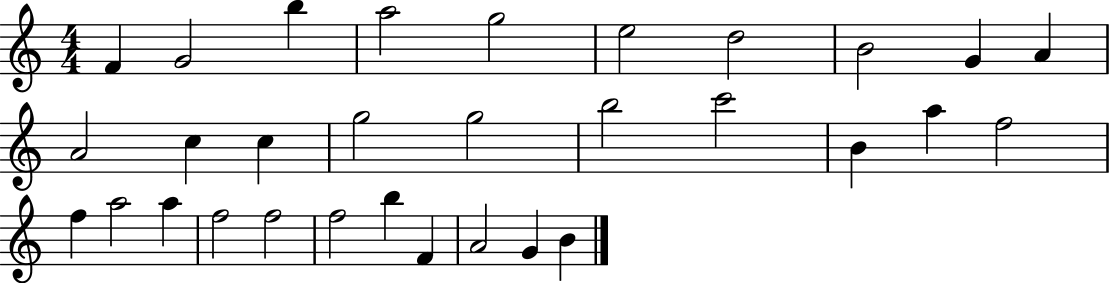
X:1
T:
M:4/4
L:1/8
K:C
F2 G4 b2 | a4 g4 | e4 d4 | B4 G2 A2 |
A4 c2 c2 | g4 g4 | b4 c'4 | B2 a2 f4 |
f2 a4 a2 | f4 f4 | f4 b2 F2 | A4 G2 B2 |]